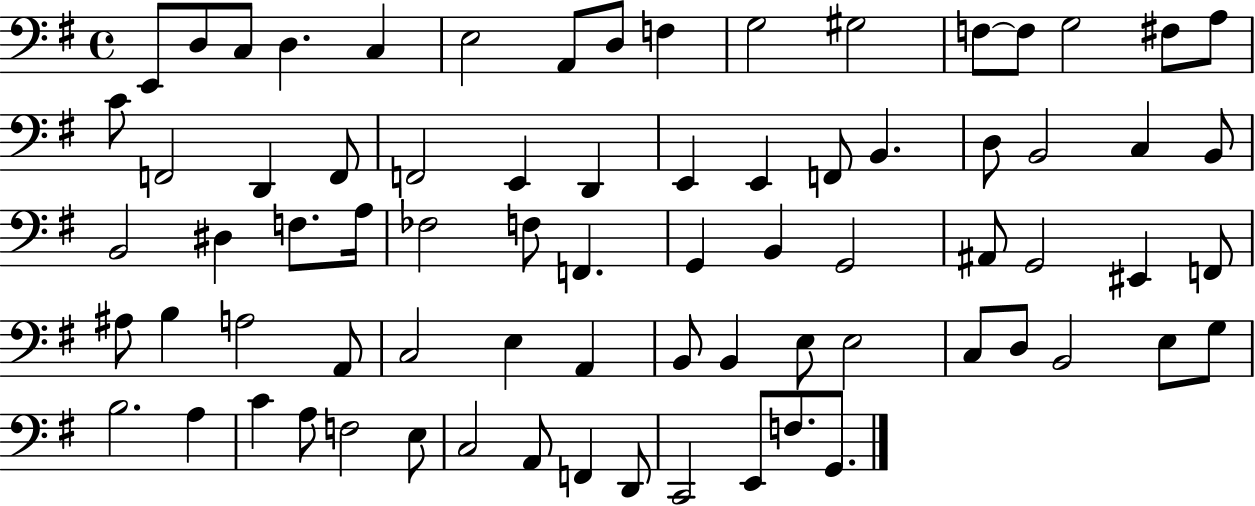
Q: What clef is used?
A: bass